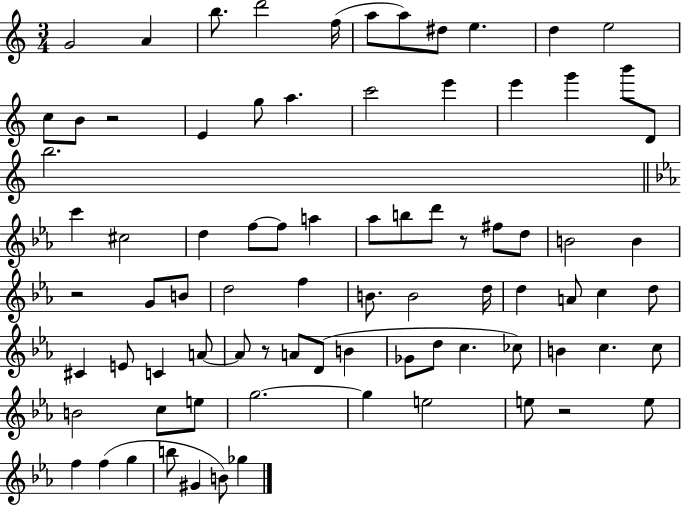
G4/h A4/q B5/e. D6/h F5/s A5/e A5/e D#5/e E5/q. D5/q E5/h C5/e B4/e R/h E4/q G5/e A5/q. C6/h E6/q E6/q G6/q B6/e D4/e B5/h. C6/q C#5/h D5/q F5/e F5/e A5/q Ab5/e B5/e D6/e R/e F#5/e D5/e B4/h B4/q R/h G4/e B4/e D5/h F5/q B4/e. B4/h D5/s D5/q A4/e C5/q D5/e C#4/q E4/e C4/q A4/e A4/e R/e A4/e D4/e B4/q Gb4/e D5/e C5/q. Cb5/e B4/q C5/q. C5/e B4/h C5/e E5/e G5/h. G5/q E5/h E5/e R/h E5/e F5/q F5/q G5/q B5/e G#4/q B4/e Gb5/q